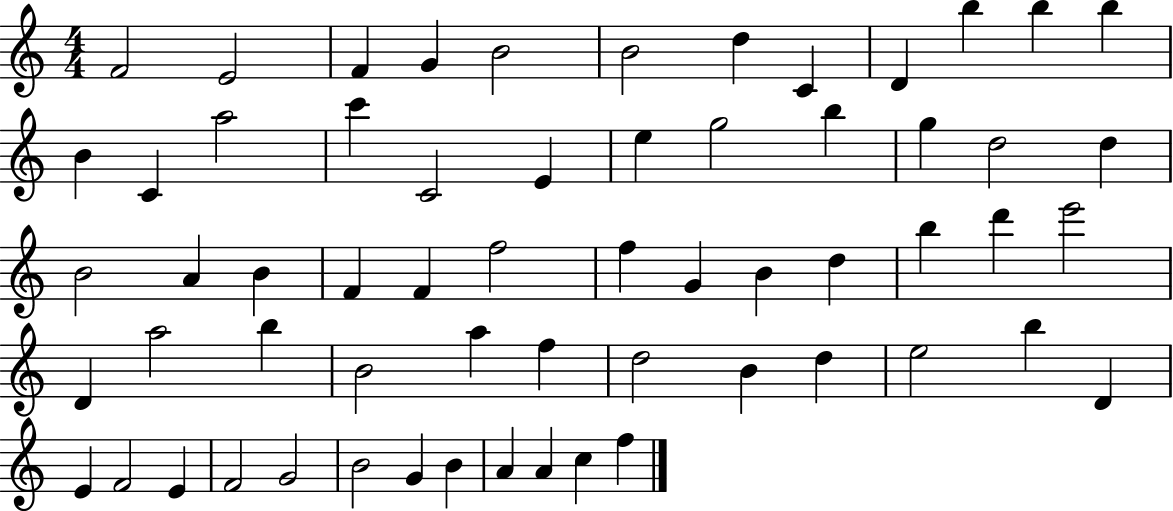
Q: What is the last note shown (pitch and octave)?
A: F5